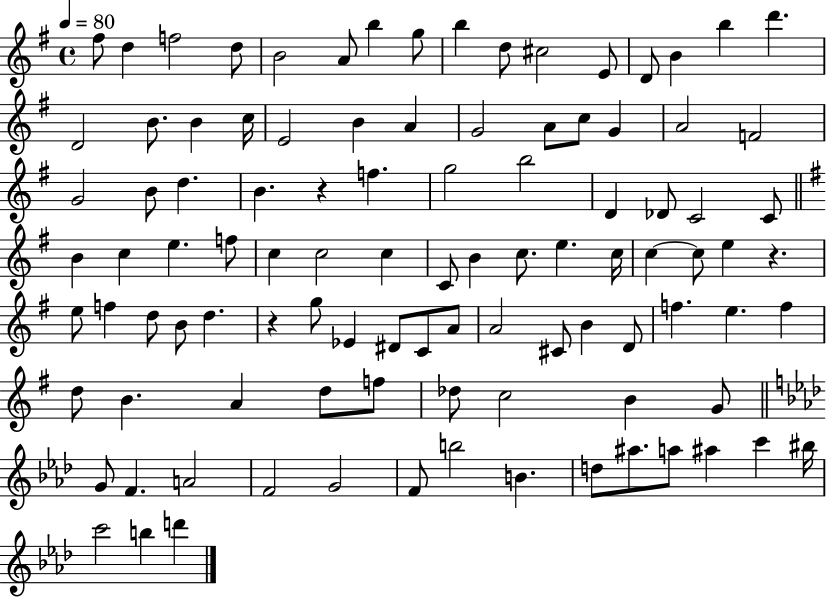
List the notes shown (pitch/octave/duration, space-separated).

F#5/e D5/q F5/h D5/e B4/h A4/e B5/q G5/e B5/q D5/e C#5/h E4/e D4/e B4/q B5/q D6/q. D4/h B4/e. B4/q C5/s E4/h B4/q A4/q G4/h A4/e C5/e G4/q A4/h F4/h G4/h B4/e D5/q. B4/q. R/q F5/q. G5/h B5/h D4/q Db4/e C4/h C4/e B4/q C5/q E5/q. F5/e C5/q C5/h C5/q C4/e B4/q C5/e. E5/q. C5/s C5/q C5/e E5/q R/q. E5/e F5/q D5/e B4/e D5/q. R/q G5/e Eb4/q D#4/e C4/e A4/e A4/h C#4/e B4/q D4/e F5/q. E5/q. F5/q D5/e B4/q. A4/q D5/e F5/e Db5/e C5/h B4/q G4/e G4/e F4/q. A4/h F4/h G4/h F4/e B5/h B4/q. D5/e A#5/e. A5/e A#5/q C6/q B#5/s C6/h B5/q D6/q